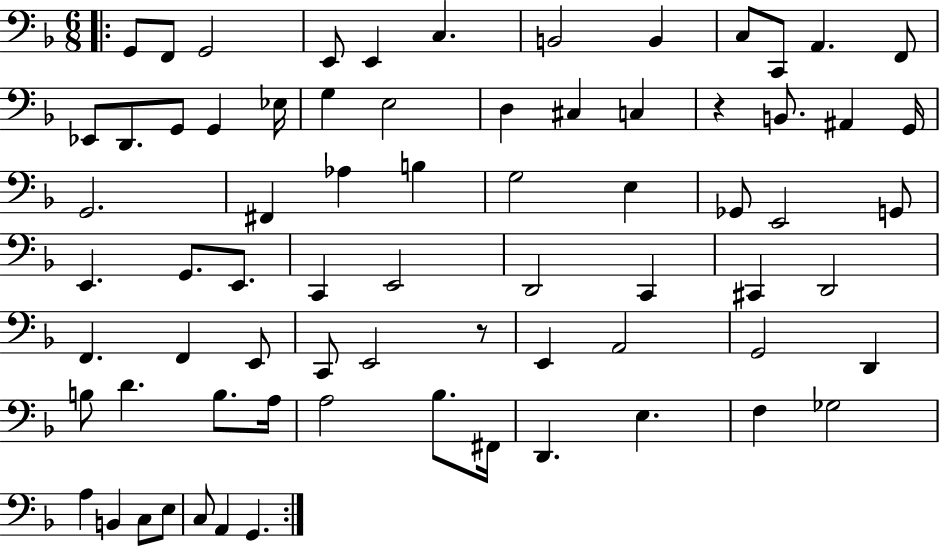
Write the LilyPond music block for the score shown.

{
  \clef bass
  \numericTimeSignature
  \time 6/8
  \key f \major
  \repeat volta 2 { \bar ".|:" g,8 f,8 g,2 | e,8 e,4 c4. | b,2 b,4 | c8 c,8 a,4. f,8 | \break ees,8 d,8. g,8 g,4 ees16 | g4 e2 | d4 cis4 c4 | r4 b,8. ais,4 g,16 | \break g,2. | fis,4 aes4 b4 | g2 e4 | ges,8 e,2 g,8 | \break e,4. g,8. e,8. | c,4 e,2 | d,2 c,4 | cis,4 d,2 | \break f,4. f,4 e,8 | c,8 e,2 r8 | e,4 a,2 | g,2 d,4 | \break b8 d'4. b8. a16 | a2 bes8. fis,16 | d,4. e4. | f4 ges2 | \break a4 b,4 c8 e8 | c8 a,4 g,4. | }
}